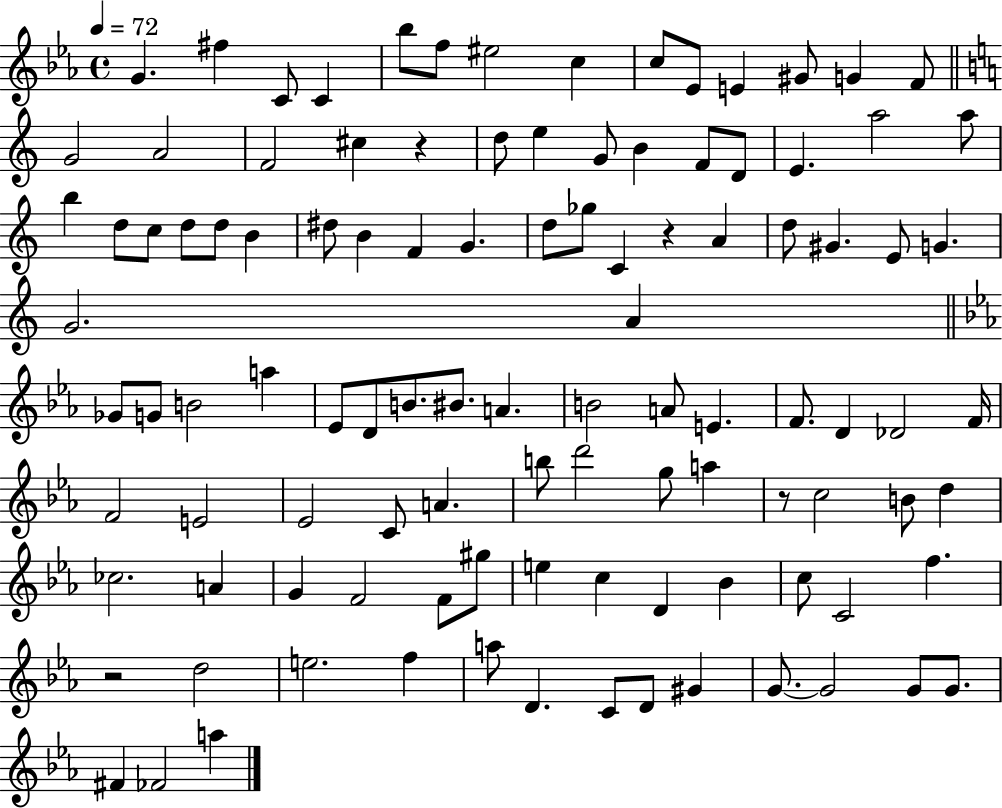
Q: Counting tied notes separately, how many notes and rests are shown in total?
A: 107